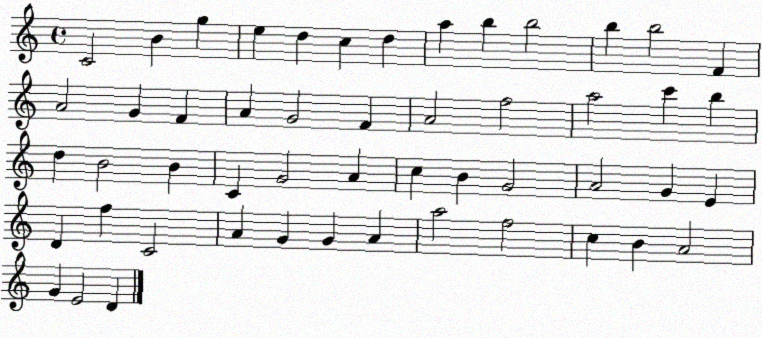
X:1
T:
M:C
L:1/8
K:C
C4 B2 g2 | e2 d2 c2 d2 | a2 b2 b4 | b2 b4 F2 |
A4 G2 F2 | A2 G4 F2 | A4 f4 | a4 c'2 b2 |
d2 B4 B2 | C2 G4 A2 | c2 B2 G4 | A4 G2 E2 |
D2 f2 C4 | A2 G2 G2 A2 | a4 f4 | c2 B2 A4 |
G2 E4 D2 |]